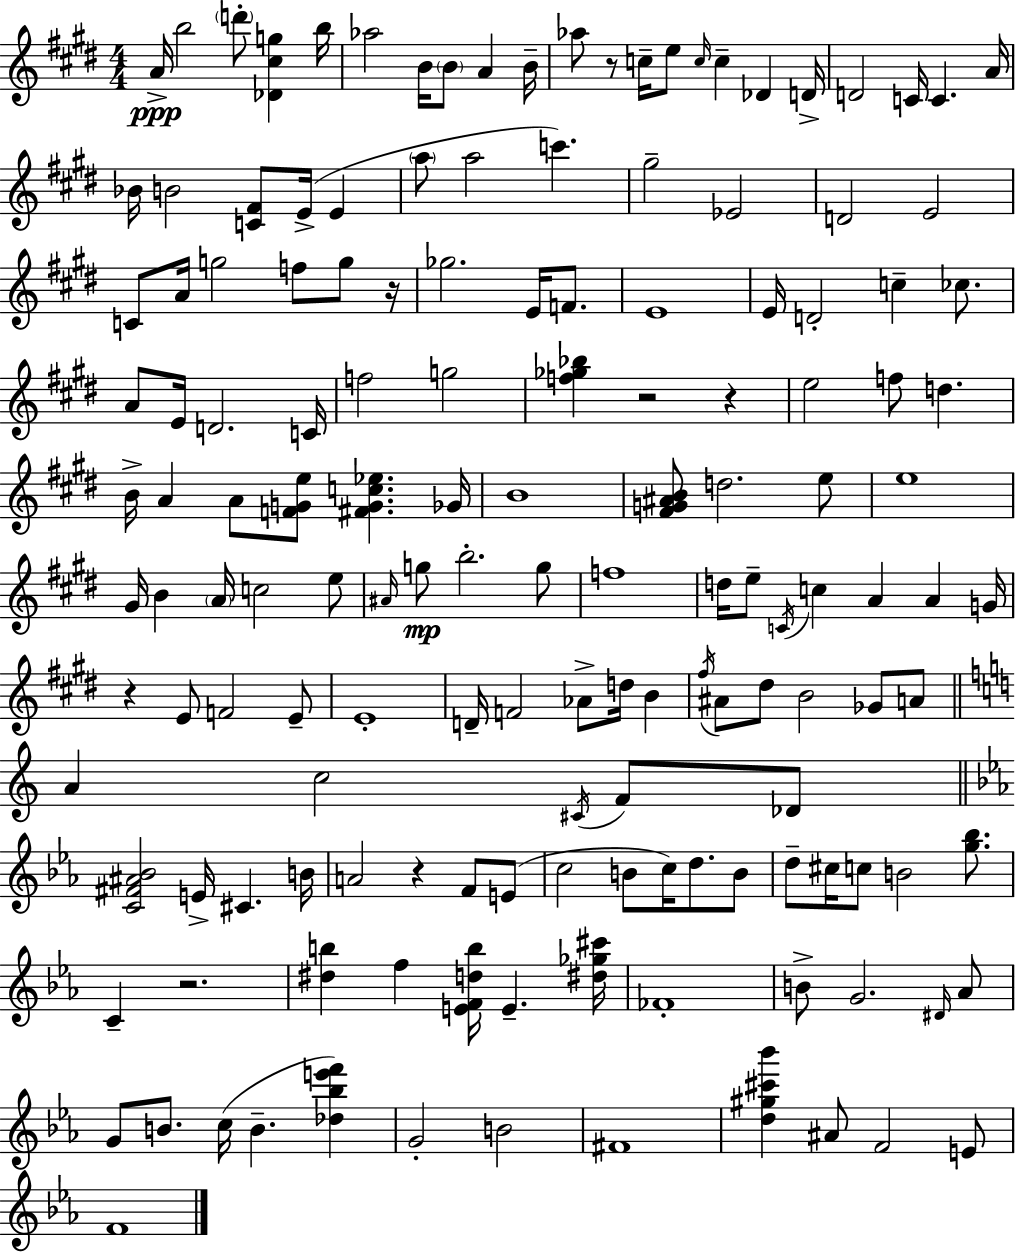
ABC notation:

X:1
T:
M:4/4
L:1/8
K:E
!ppp!!accent!A/2 b4 .=d' [_Dc=g]2 b/2 | _a4 B/2 B =A2 !tenuto!B/2 | _a z !tenuto!=c/2 e {=c/2} !tenuto!=c2 _D2 !accent!=D/2 | =D4 =C/2 =C3 A/2 |
_B/2 =B4 [=CF] (!accent!E/2 E2 | a a4 =c'3) | !tenuto!g4 _E4 | =D4 E4 |
=C A/2 =g4 =f =g z/2 | _g6 E/2 =F3/2 | E8 | E/2 .=D4 !tenuto!=c2 _c3/2 |
A E/2 =D6 =C/2 | =f4 =g4 | [=f_g_b]2 z4 z2 | e4 =f =d3 |
!accent!B/2 A2 A [=F=Ge] [^F=G=c_e]3 _G/2 | B8 | [F=G^AB] =d6 e | e8 |
G/2 B2 A/2 =c4 e | {^A/2} !mp!=g .b6 =g | =f8 | =d/2 !tenuto!e {/=C/2} =c2 A2 A2 =G/2 |
z2 E =F4 !tenuto!E | .E8 | !tenuto!=D/2 =F4 !accent!_A =d/2 B2 | {/f/2} ^A d B4 _G =A ||
K:C
A2 c4 {/^C/2} F _D ||
K:Cm
[C^F^AB]4 !accent!=E/2 ^C3 =B/2 | =A4 z2 F (=E | c4 =B c/2) d3/2 =B | !tenuto!d ^c/2 =c =B4 [g_b]3/2 |
!tenuto!C2 z6 | [^d=b]2 f2 [=EF=d=b]/2 !tenuto!=E3 [^d_g^c']/2 | ._F8 | !accent!=B G6 {^D/2} A |
G =B3/2 (c/2 !tenuto!=B3 [_d_b=e'f']2) | .G4 =B4 | ^F8 | [d^g^c'b']2 ^A F4 =E |
F8 |]